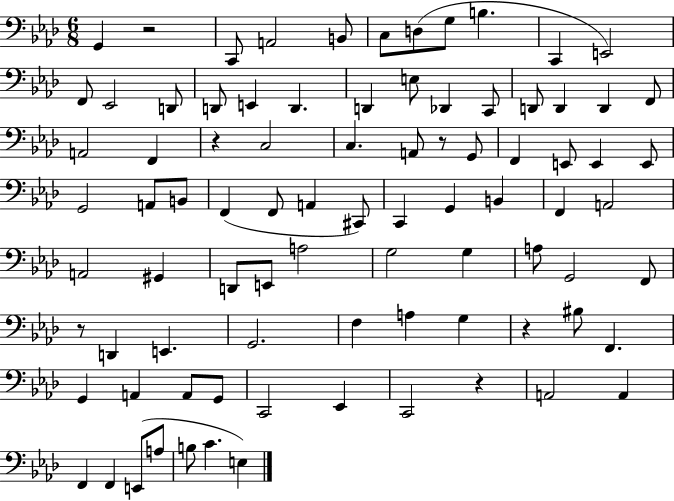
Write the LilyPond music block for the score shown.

{
  \clef bass
  \numericTimeSignature
  \time 6/8
  \key aes \major
  g,4 r2 | c,8 a,2 b,8 | c8 d8( g8 b4. | c,4 e,2) | \break f,8 ees,2 d,8 | d,8 e,4 d,4. | d,4 e8 des,4 c,8 | d,8 d,4 d,4 f,8 | \break a,2 f,4 | r4 c2 | c4. a,8 r8 g,8 | f,4 e,8 e,4 e,8 | \break g,2 a,8 b,8 | f,4( f,8 a,4 cis,8) | c,4 g,4 b,4 | f,4 a,2 | \break a,2 gis,4 | d,8 e,8 a2 | g2 g4 | a8 g,2 f,8 | \break r8 d,4 e,4. | g,2. | f4 a4 g4 | r4 bis8 f,4. | \break g,4 a,4 a,8 g,8 | c,2 ees,4 | c,2 r4 | a,2 a,4 | \break f,4 f,4 e,8( a8 | b8 c'4. e4) | \bar "|."
}